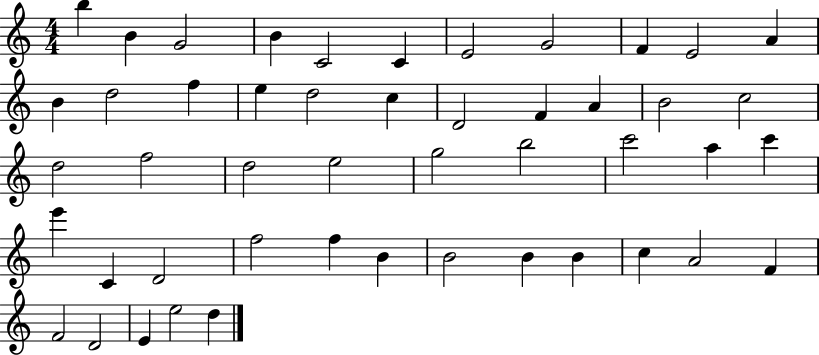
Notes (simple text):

B5/q B4/q G4/h B4/q C4/h C4/q E4/h G4/h F4/q E4/h A4/q B4/q D5/h F5/q E5/q D5/h C5/q D4/h F4/q A4/q B4/h C5/h D5/h F5/h D5/h E5/h G5/h B5/h C6/h A5/q C6/q E6/q C4/q D4/h F5/h F5/q B4/q B4/h B4/q B4/q C5/q A4/h F4/q F4/h D4/h E4/q E5/h D5/q